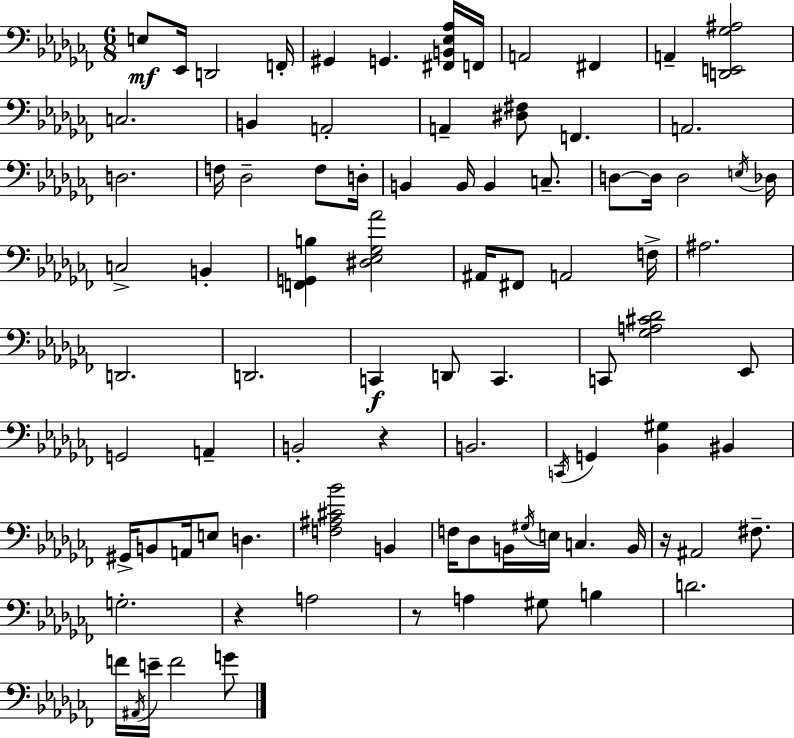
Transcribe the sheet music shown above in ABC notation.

X:1
T:
M:6/8
L:1/8
K:Abm clef=bass
!mf!=E, _E,,/2 =D,,4 .=F,,/2 | ^G,,2 =G,,3 [^F,,=B,,E,A,]/2 =F,,/2 | =A,,4 ^F,,2 | !tenuto!=A,,2 [=D,,=E,,G,^A,]4 |
=C,6 | =B,,2 .=A,,4 | !tenuto!=A,,2 [^D,^F,] =F,,3 | =A,,6 |
=D,6 | =F,/2 !tenuto!D,4 =F, .=D,/2 | =B,,2 =B,,/2 =B,,2 !tenuto!=C,3/2 | =D,- =D,/2 =D,4 {/=E,/2} _D,/2 |
!accent!=C,4 .=B,,2 | [=F,,=G,,=B,]2 [^D,E,_G,A]4 | ^A,,/2 ^F,, =A,,4 !accent!=F,/2 | ^A,6 |
=D,,6 | =D,,6 | !f!=C,,2 =D,, =C,,3 | =C,, [G,=A,^CD]4 E,, |
=G,,4 !tenuto!=A,,2 | .=B,,4 z2 | =B,,6 | {/=C,,/2} =G,,2 [B,,^G,]2 ^B,,2 |
!accent!^G,,/2 =B,, =A,,/2 =E, =D,3 | [=F,^A,^CB]4 =B,,2 | =F,/2 D, =B,,/2 {/^G,/2} =E,/2 =C,3 =B,,/2 | z/2 ^A,,4 !tenuto!^F,3/2 |
.=G,6 | z2 =A,4 | z =A,2 ^G, =B,2 | =D6 |
=F/2 {/^A,,/2} !tenuto!=E/2 =F4 =G |]